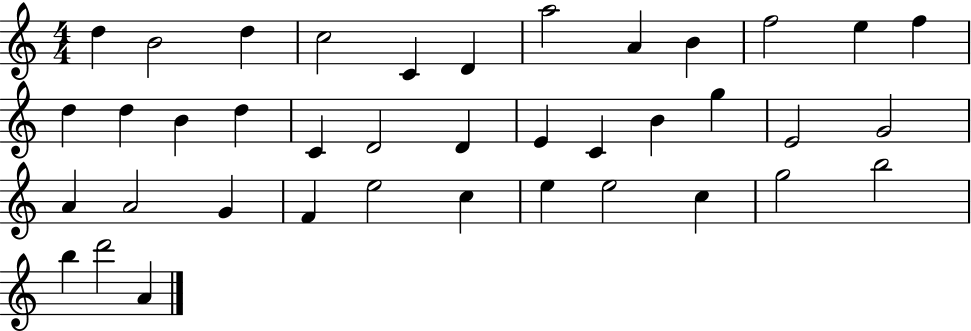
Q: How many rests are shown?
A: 0